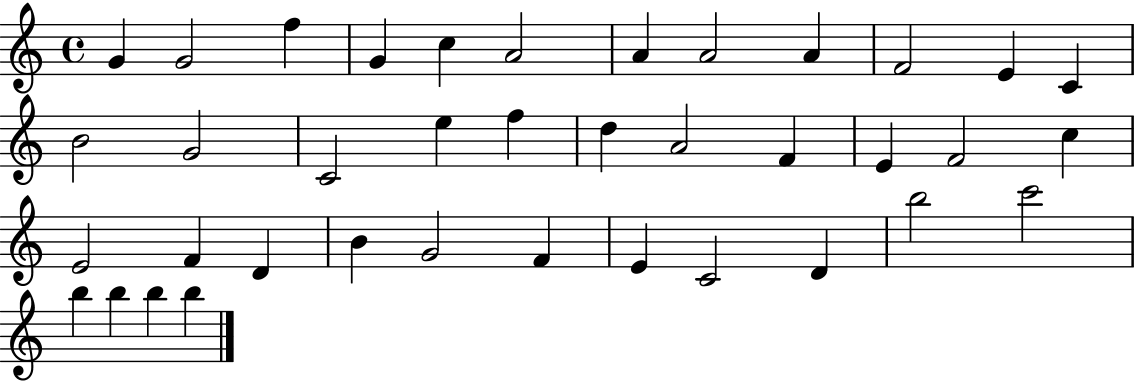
G4/q G4/h F5/q G4/q C5/q A4/h A4/q A4/h A4/q F4/h E4/q C4/q B4/h G4/h C4/h E5/q F5/q D5/q A4/h F4/q E4/q F4/h C5/q E4/h F4/q D4/q B4/q G4/h F4/q E4/q C4/h D4/q B5/h C6/h B5/q B5/q B5/q B5/q